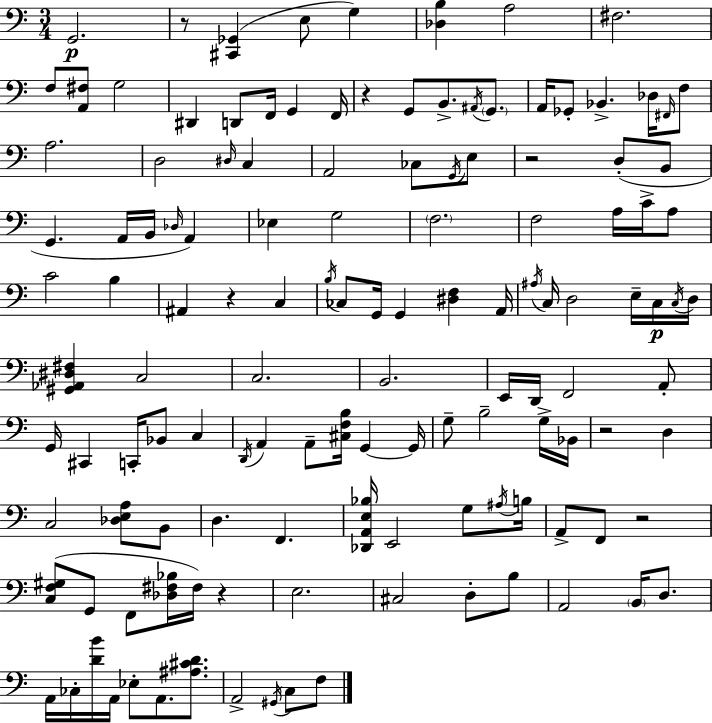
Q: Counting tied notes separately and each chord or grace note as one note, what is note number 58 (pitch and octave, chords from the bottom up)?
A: A#3